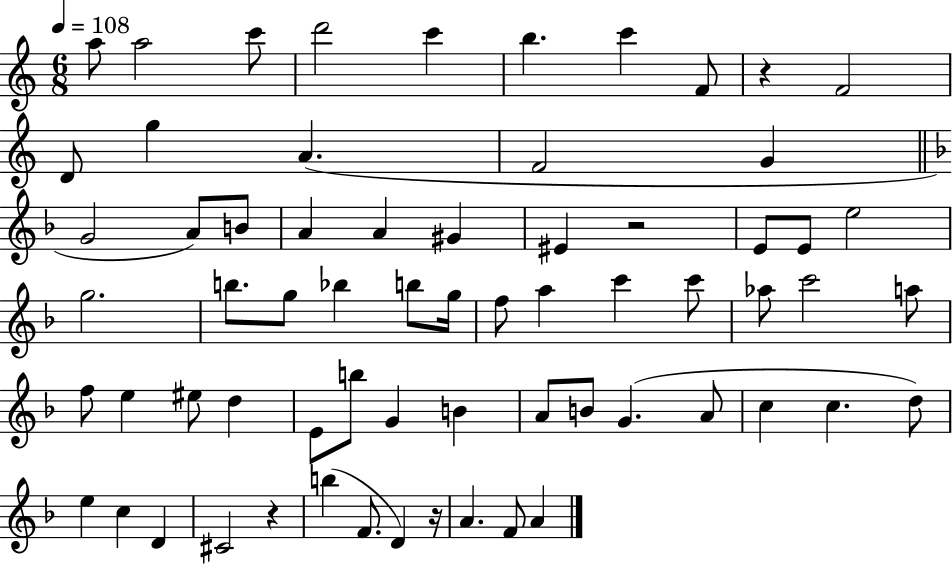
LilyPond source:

{
  \clef treble
  \numericTimeSignature
  \time 6/8
  \key c \major
  \tempo 4 = 108
  a''8 a''2 c'''8 | d'''2 c'''4 | b''4. c'''4 f'8 | r4 f'2 | \break d'8 g''4 a'4.( | f'2 g'4 | \bar "||" \break \key f \major g'2 a'8) b'8 | a'4 a'4 gis'4 | eis'4 r2 | e'8 e'8 e''2 | \break g''2. | b''8. g''8 bes''4 b''8 g''16 | f''8 a''4 c'''4 c'''8 | aes''8 c'''2 a''8 | \break f''8 e''4 eis''8 d''4 | e'8 b''8 g'4 b'4 | a'8 b'8 g'4.( a'8 | c''4 c''4. d''8) | \break e''4 c''4 d'4 | cis'2 r4 | b''4( f'8. d'4) r16 | a'4. f'8 a'4 | \break \bar "|."
}